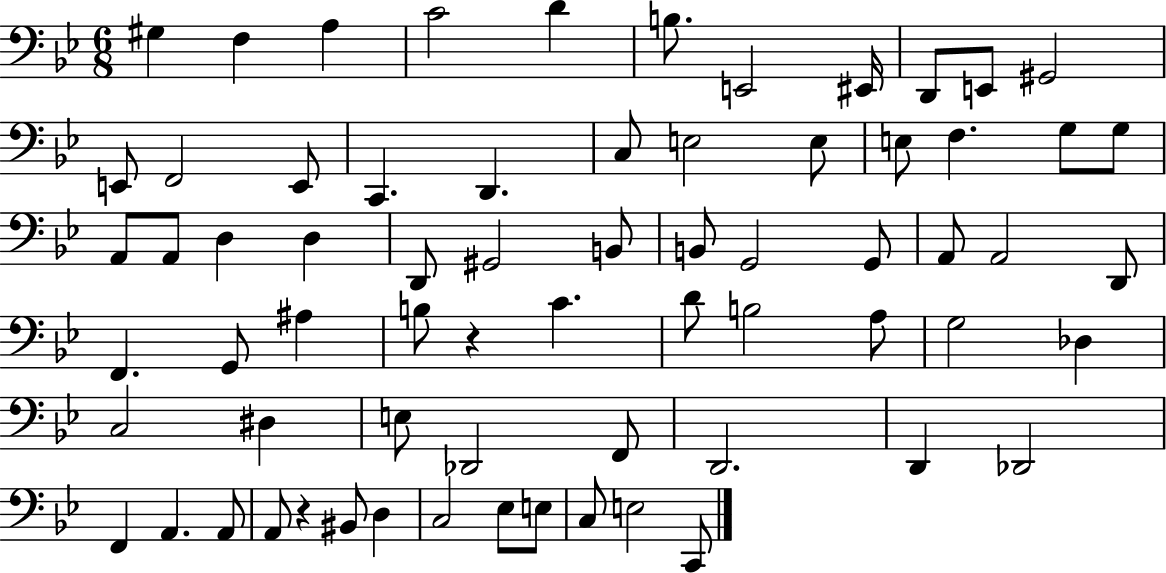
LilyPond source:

{
  \clef bass
  \numericTimeSignature
  \time 6/8
  \key bes \major
  gis4 f4 a4 | c'2 d'4 | b8. e,2 eis,16 | d,8 e,8 gis,2 | \break e,8 f,2 e,8 | c,4. d,4. | c8 e2 e8 | e8 f4. g8 g8 | \break a,8 a,8 d4 d4 | d,8 gis,2 b,8 | b,8 g,2 g,8 | a,8 a,2 d,8 | \break f,4. g,8 ais4 | b8 r4 c'4. | d'8 b2 a8 | g2 des4 | \break c2 dis4 | e8 des,2 f,8 | d,2. | d,4 des,2 | \break f,4 a,4. a,8 | a,8 r4 bis,8 d4 | c2 ees8 e8 | c8 e2 c,8 | \break \bar "|."
}